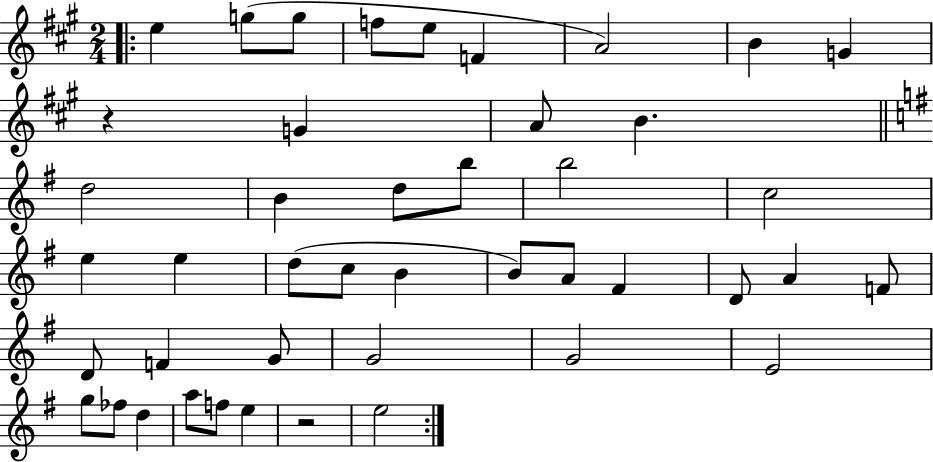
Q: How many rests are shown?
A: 2